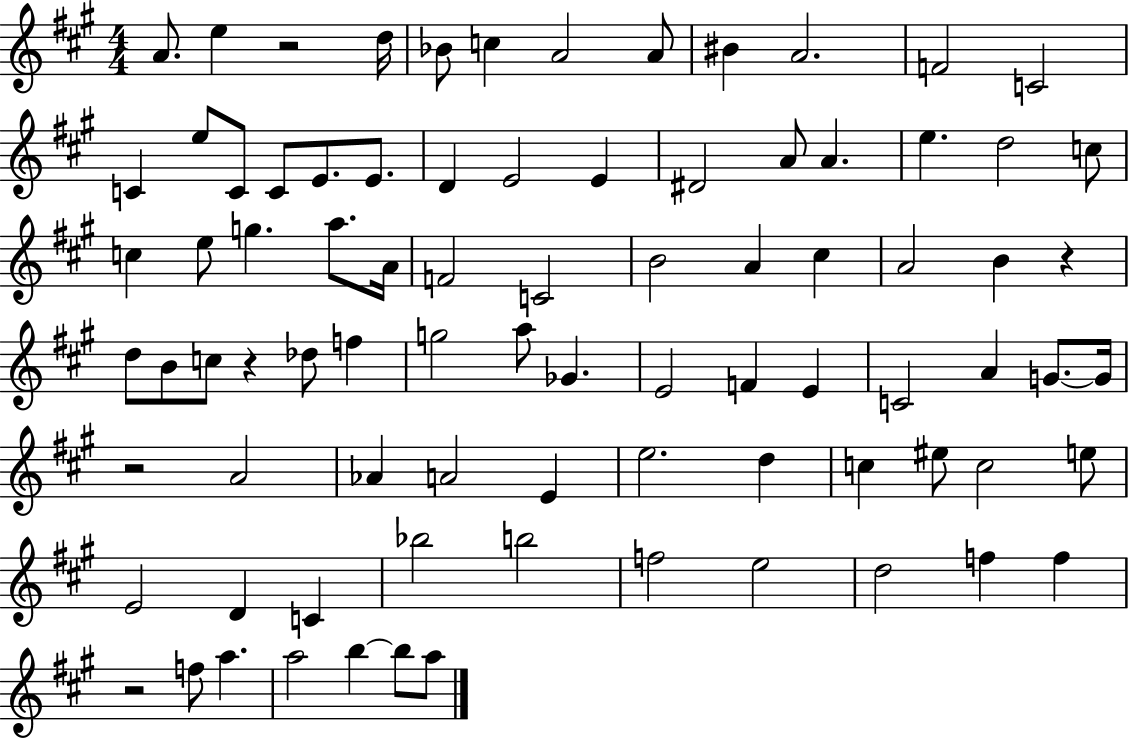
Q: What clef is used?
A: treble